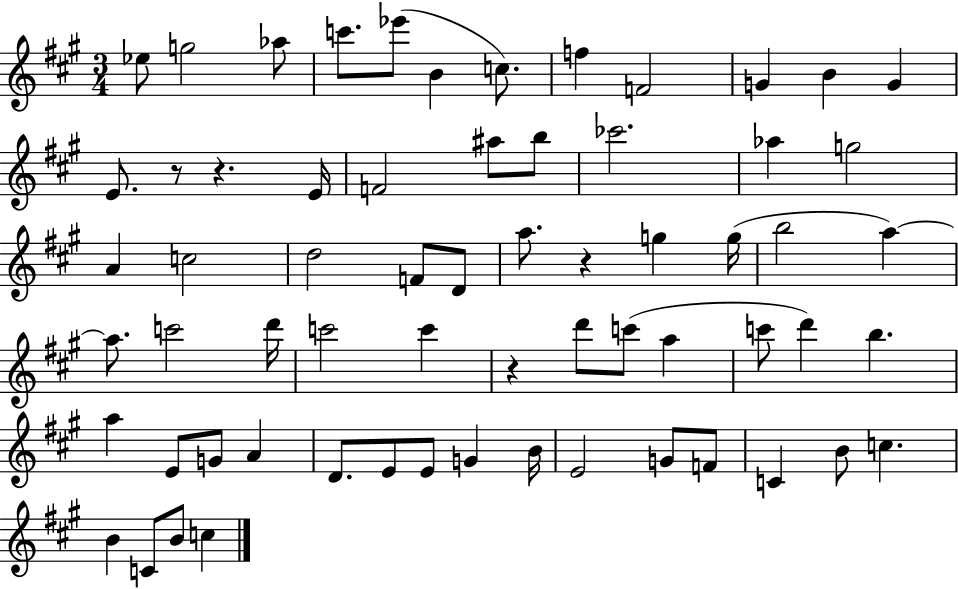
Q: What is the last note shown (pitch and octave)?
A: C5